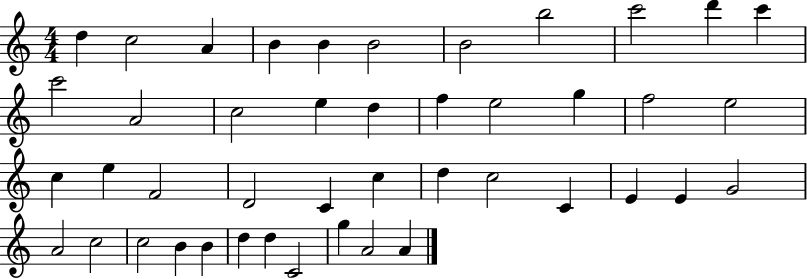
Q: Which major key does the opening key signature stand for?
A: C major